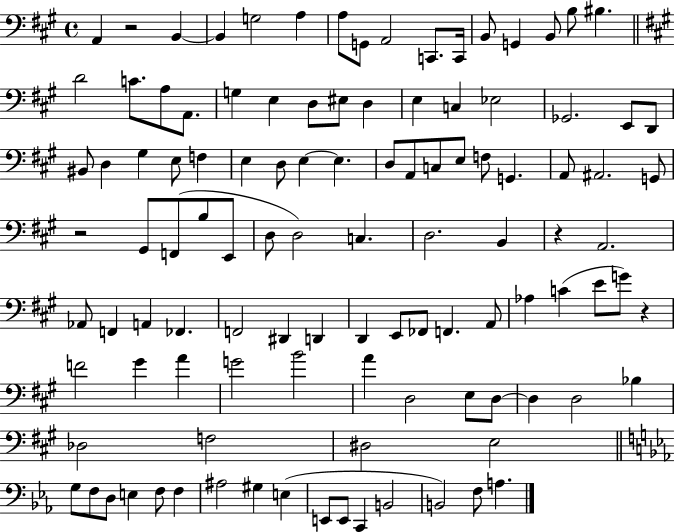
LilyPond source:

{
  \clef bass
  \time 4/4
  \defaultTimeSignature
  \key a \major
  a,4 r2 b,4~ | b,4 g2 a4 | a8 g,8 a,2 c,8. c,16 | b,8 g,4 b,8 b8 bis4. | \break \bar "||" \break \key a \major d'2 c'8. a8 a,8. | g4 e4 d8 eis8 d4 | e4 c4 ees2 | ges,2. e,8 d,8 | \break bis,8 d4 gis4 e8 f4 | e4 d8 e4~ e4. | d8 a,8 c8 e8 f8 g,4. | a,8 ais,2. g,8 | \break r2 gis,8 f,8( b8 e,8 | d8 d2) c4. | d2. b,4 | r4 a,2. | \break aes,8 f,4 a,4 fes,4. | f,2 dis,4 d,4 | d,4 e,8 fes,8 f,4. a,8 | aes4 c'4( e'8 g'8) r4 | \break f'2 gis'4 a'4 | g'2 b'2 | a'4 d2 e8 d8~ | d4 d2 bes4 | \break des2 f2 | dis2 e2 | \bar "||" \break \key ees \major g8 f8 d8 e4 f8 f4 | ais2 gis4 e4( | e,8 e,8 c,4 b,2 | b,2) f8 a4. | \break \bar "|."
}